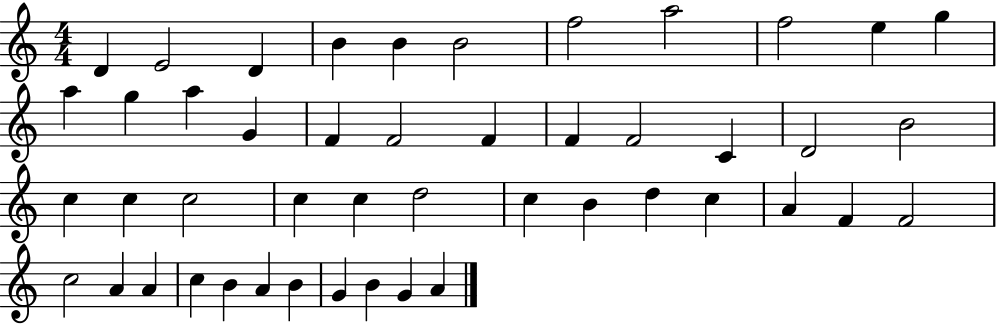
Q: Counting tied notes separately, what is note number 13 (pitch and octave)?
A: G5